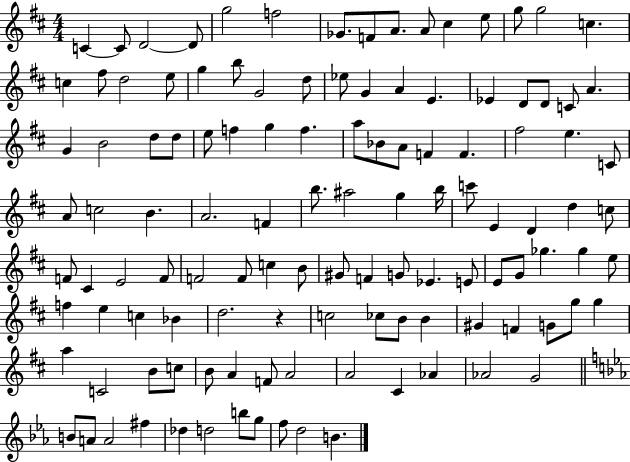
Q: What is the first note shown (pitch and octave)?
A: C4